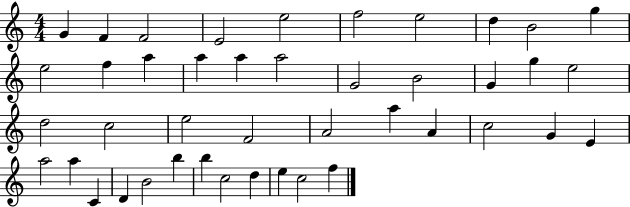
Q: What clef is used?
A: treble